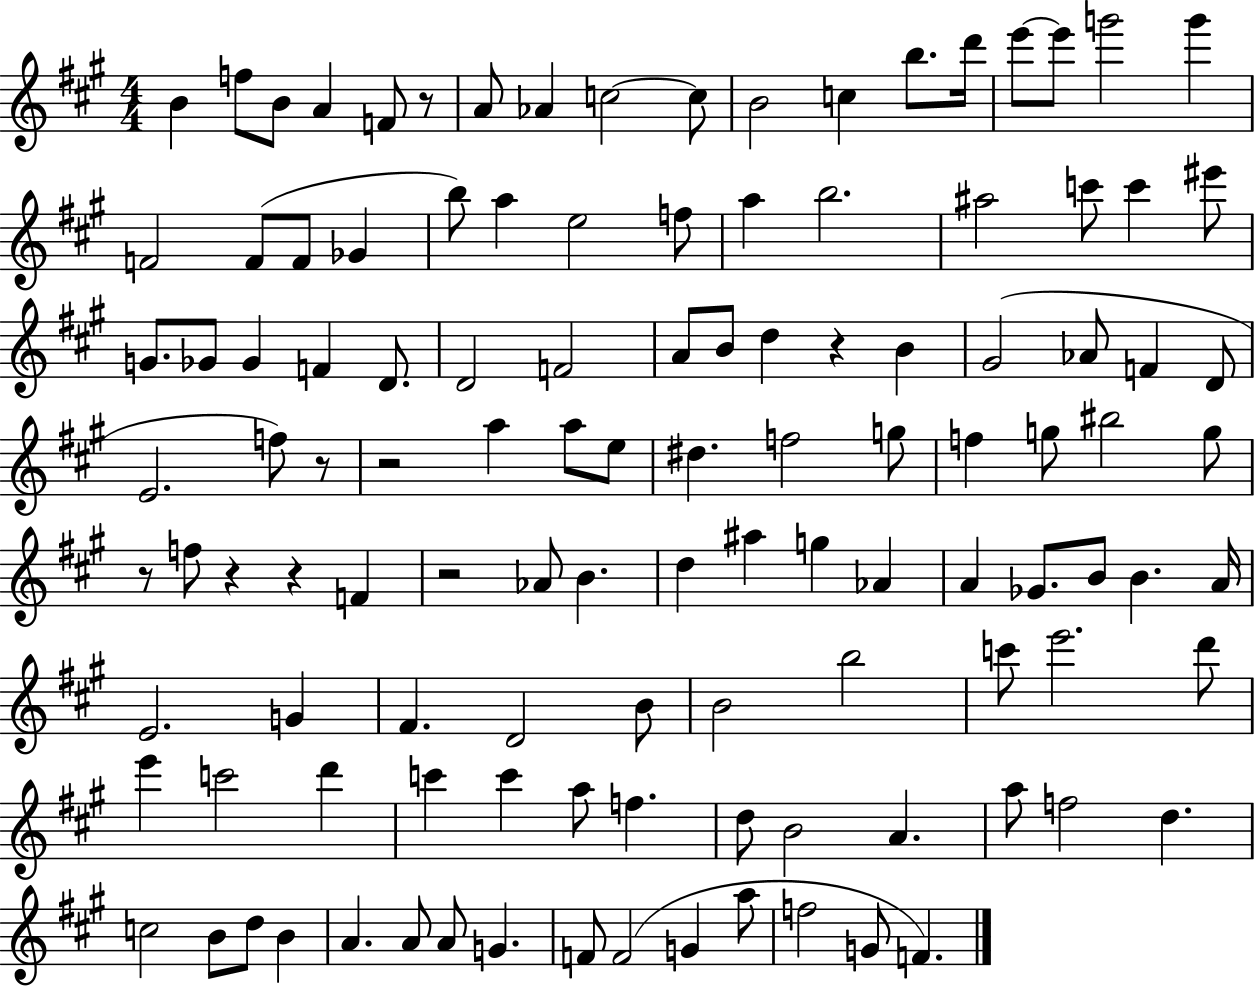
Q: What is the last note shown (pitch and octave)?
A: F4